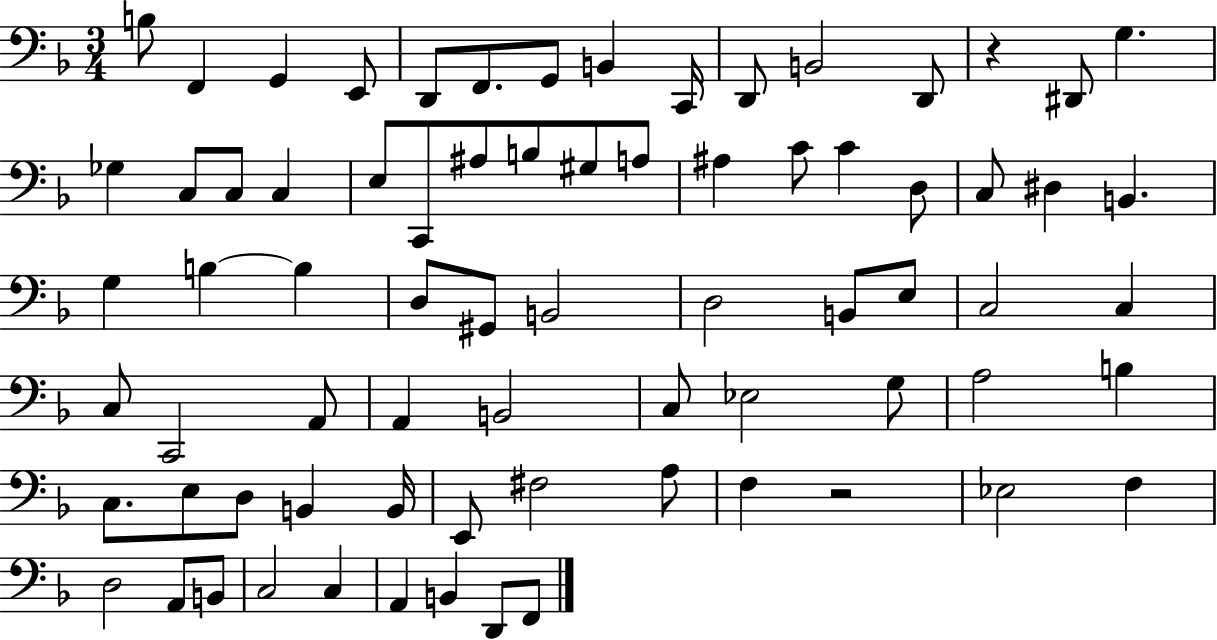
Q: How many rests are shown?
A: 2